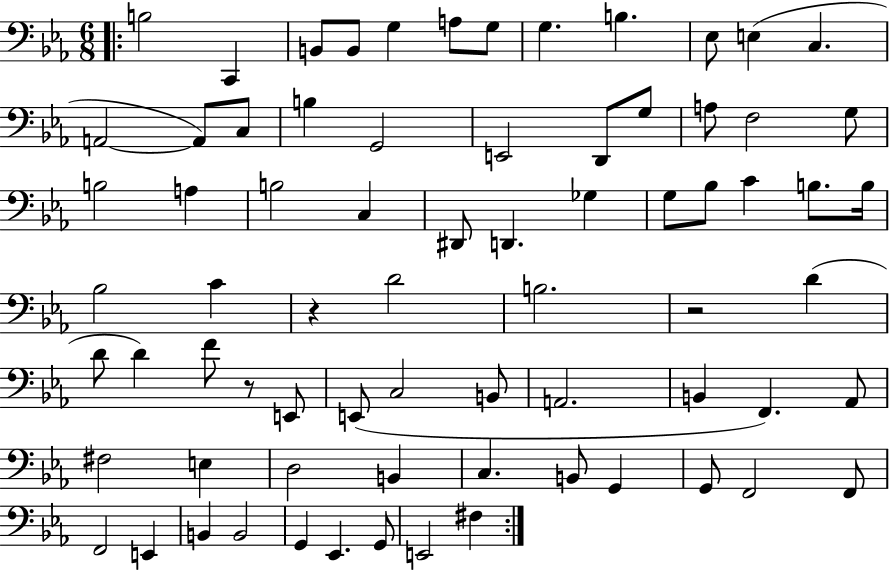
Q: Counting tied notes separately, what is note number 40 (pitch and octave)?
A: D4